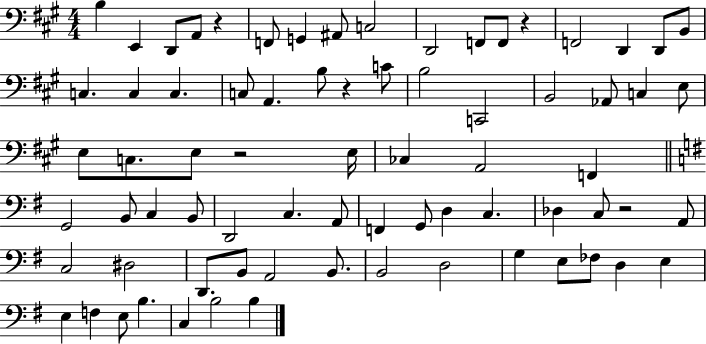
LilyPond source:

{
  \clef bass
  \numericTimeSignature
  \time 4/4
  \key a \major
  b4 e,4 d,8 a,8 r4 | f,8 g,4 ais,8 c2 | d,2 f,8 f,8 r4 | f,2 d,4 d,8 b,8 | \break c4. c4 c4. | c8 a,4. b8 r4 c'8 | b2 c,2 | b,2 aes,8 c4 e8 | \break e8 c8. e8 r2 e16 | ces4 a,2 f,4 | \bar "||" \break \key e \minor g,2 b,8 c4 b,8 | d,2 c4. a,8 | f,4 g,8 d4 c4. | des4 c8 r2 a,8 | \break c2 dis2 | d,8. b,8 a,2 b,8. | b,2 d2 | g4 e8 fes8 d4 e4 | \break e4 f4 e8 b4. | c4 b2 b4 | \bar "|."
}